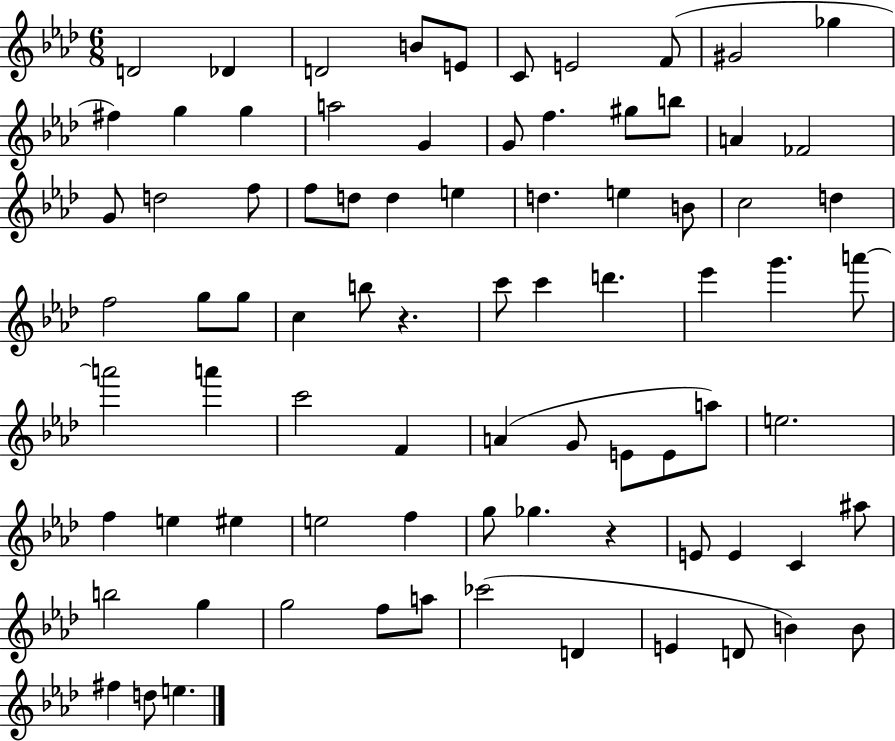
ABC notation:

X:1
T:
M:6/8
L:1/8
K:Ab
=D4 _D2 | =D4 =B =E | C =E4 (F | ^G4 _g2 |
^f2) g2 g2 | =a4 G2 | G f3 ^g =b | =A2 _F4 |
G =d4 f | f =d =d2 =e2 | =d3 =e2 =B | c4 =d2 |
f4 g g | c2 =b z3 | c' c'2 =d'3 | e'2 g'3 =a'- |
=a'4 =a'2 | c'4 F2 | (=A2 G =E =E =a) | =e6 |
f2 =e2 ^e2 | =e4 f2 | g _g3 z2 | =E =E2 C2 ^a |
=b4 g2 | g4 f =a | (_c'4 =D2 | =E2 =D =B2) =B |
^f2 =d =e3 |]